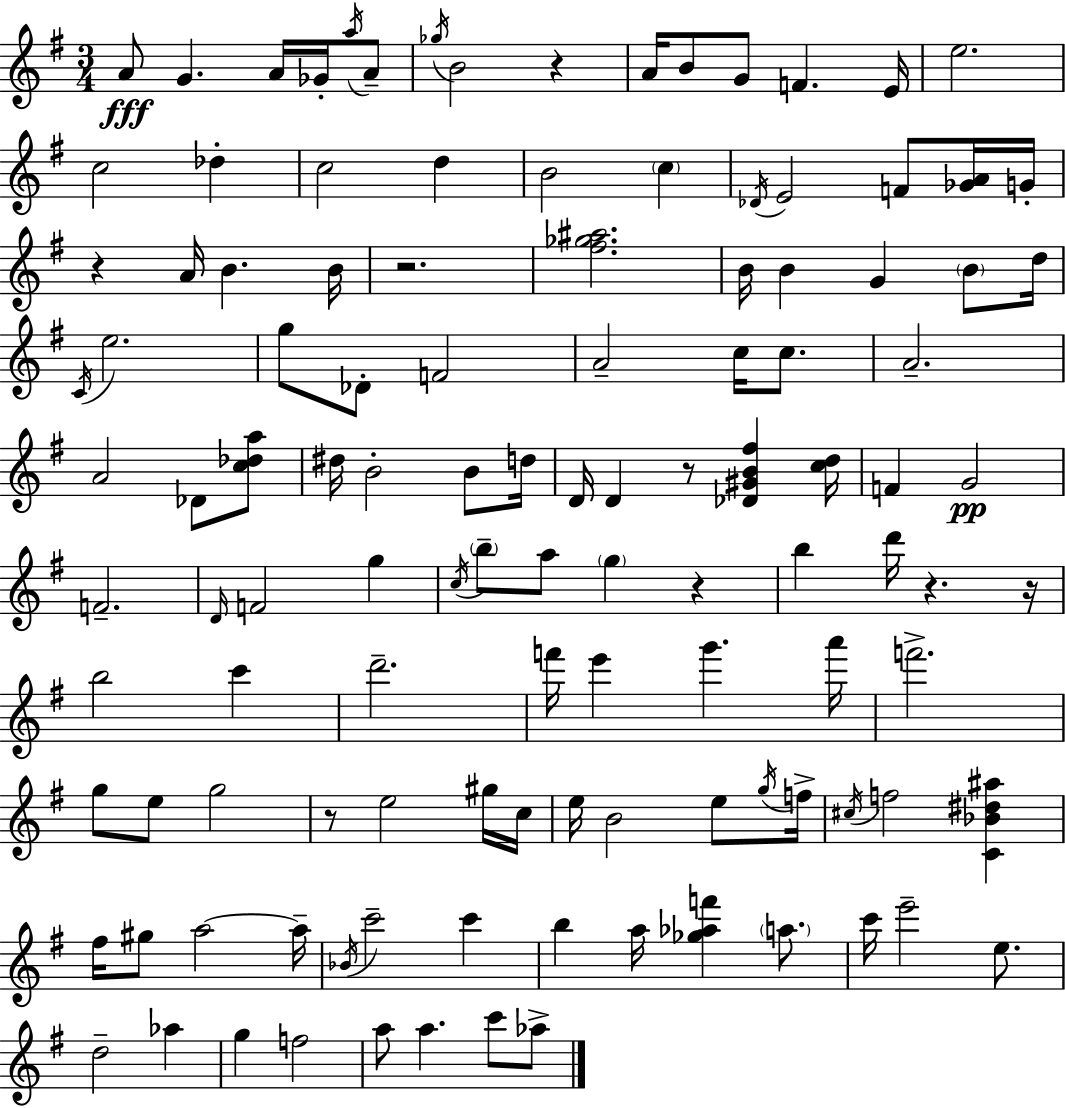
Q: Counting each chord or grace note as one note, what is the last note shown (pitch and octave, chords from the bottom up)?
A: Ab5